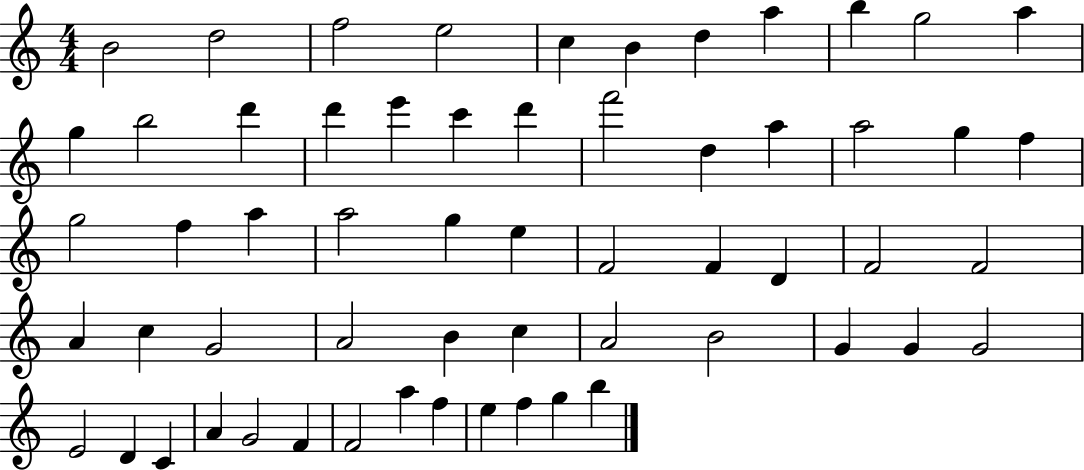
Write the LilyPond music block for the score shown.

{
  \clef treble
  \numericTimeSignature
  \time 4/4
  \key c \major
  b'2 d''2 | f''2 e''2 | c''4 b'4 d''4 a''4 | b''4 g''2 a''4 | \break g''4 b''2 d'''4 | d'''4 e'''4 c'''4 d'''4 | f'''2 d''4 a''4 | a''2 g''4 f''4 | \break g''2 f''4 a''4 | a''2 g''4 e''4 | f'2 f'4 d'4 | f'2 f'2 | \break a'4 c''4 g'2 | a'2 b'4 c''4 | a'2 b'2 | g'4 g'4 g'2 | \break e'2 d'4 c'4 | a'4 g'2 f'4 | f'2 a''4 f''4 | e''4 f''4 g''4 b''4 | \break \bar "|."
}